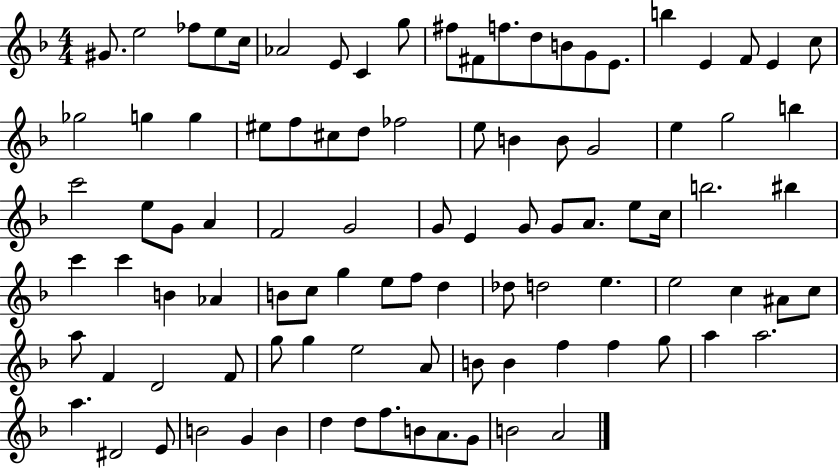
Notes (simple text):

G#4/e. E5/h Fb5/e E5/e C5/s Ab4/h E4/e C4/q G5/e F#5/e F#4/e F5/e. D5/e B4/e G4/e E4/e. B5/q E4/q F4/e E4/q C5/e Gb5/h G5/q G5/q E#5/e F5/e C#5/e D5/e Fb5/h E5/e B4/q B4/e G4/h E5/q G5/h B5/q C6/h E5/e G4/e A4/q F4/h G4/h G4/e E4/q G4/e G4/e A4/e. E5/e C5/s B5/h. B#5/q C6/q C6/q B4/q Ab4/q B4/e C5/e G5/q E5/e F5/e D5/q Db5/e D5/h E5/q. E5/h C5/q A#4/e C5/e A5/e F4/q D4/h F4/e G5/e G5/q E5/h A4/e B4/e B4/q F5/q F5/q G5/e A5/q A5/h. A5/q. D#4/h E4/e B4/h G4/q B4/q D5/q D5/e F5/e. B4/e A4/e. G4/e B4/h A4/h